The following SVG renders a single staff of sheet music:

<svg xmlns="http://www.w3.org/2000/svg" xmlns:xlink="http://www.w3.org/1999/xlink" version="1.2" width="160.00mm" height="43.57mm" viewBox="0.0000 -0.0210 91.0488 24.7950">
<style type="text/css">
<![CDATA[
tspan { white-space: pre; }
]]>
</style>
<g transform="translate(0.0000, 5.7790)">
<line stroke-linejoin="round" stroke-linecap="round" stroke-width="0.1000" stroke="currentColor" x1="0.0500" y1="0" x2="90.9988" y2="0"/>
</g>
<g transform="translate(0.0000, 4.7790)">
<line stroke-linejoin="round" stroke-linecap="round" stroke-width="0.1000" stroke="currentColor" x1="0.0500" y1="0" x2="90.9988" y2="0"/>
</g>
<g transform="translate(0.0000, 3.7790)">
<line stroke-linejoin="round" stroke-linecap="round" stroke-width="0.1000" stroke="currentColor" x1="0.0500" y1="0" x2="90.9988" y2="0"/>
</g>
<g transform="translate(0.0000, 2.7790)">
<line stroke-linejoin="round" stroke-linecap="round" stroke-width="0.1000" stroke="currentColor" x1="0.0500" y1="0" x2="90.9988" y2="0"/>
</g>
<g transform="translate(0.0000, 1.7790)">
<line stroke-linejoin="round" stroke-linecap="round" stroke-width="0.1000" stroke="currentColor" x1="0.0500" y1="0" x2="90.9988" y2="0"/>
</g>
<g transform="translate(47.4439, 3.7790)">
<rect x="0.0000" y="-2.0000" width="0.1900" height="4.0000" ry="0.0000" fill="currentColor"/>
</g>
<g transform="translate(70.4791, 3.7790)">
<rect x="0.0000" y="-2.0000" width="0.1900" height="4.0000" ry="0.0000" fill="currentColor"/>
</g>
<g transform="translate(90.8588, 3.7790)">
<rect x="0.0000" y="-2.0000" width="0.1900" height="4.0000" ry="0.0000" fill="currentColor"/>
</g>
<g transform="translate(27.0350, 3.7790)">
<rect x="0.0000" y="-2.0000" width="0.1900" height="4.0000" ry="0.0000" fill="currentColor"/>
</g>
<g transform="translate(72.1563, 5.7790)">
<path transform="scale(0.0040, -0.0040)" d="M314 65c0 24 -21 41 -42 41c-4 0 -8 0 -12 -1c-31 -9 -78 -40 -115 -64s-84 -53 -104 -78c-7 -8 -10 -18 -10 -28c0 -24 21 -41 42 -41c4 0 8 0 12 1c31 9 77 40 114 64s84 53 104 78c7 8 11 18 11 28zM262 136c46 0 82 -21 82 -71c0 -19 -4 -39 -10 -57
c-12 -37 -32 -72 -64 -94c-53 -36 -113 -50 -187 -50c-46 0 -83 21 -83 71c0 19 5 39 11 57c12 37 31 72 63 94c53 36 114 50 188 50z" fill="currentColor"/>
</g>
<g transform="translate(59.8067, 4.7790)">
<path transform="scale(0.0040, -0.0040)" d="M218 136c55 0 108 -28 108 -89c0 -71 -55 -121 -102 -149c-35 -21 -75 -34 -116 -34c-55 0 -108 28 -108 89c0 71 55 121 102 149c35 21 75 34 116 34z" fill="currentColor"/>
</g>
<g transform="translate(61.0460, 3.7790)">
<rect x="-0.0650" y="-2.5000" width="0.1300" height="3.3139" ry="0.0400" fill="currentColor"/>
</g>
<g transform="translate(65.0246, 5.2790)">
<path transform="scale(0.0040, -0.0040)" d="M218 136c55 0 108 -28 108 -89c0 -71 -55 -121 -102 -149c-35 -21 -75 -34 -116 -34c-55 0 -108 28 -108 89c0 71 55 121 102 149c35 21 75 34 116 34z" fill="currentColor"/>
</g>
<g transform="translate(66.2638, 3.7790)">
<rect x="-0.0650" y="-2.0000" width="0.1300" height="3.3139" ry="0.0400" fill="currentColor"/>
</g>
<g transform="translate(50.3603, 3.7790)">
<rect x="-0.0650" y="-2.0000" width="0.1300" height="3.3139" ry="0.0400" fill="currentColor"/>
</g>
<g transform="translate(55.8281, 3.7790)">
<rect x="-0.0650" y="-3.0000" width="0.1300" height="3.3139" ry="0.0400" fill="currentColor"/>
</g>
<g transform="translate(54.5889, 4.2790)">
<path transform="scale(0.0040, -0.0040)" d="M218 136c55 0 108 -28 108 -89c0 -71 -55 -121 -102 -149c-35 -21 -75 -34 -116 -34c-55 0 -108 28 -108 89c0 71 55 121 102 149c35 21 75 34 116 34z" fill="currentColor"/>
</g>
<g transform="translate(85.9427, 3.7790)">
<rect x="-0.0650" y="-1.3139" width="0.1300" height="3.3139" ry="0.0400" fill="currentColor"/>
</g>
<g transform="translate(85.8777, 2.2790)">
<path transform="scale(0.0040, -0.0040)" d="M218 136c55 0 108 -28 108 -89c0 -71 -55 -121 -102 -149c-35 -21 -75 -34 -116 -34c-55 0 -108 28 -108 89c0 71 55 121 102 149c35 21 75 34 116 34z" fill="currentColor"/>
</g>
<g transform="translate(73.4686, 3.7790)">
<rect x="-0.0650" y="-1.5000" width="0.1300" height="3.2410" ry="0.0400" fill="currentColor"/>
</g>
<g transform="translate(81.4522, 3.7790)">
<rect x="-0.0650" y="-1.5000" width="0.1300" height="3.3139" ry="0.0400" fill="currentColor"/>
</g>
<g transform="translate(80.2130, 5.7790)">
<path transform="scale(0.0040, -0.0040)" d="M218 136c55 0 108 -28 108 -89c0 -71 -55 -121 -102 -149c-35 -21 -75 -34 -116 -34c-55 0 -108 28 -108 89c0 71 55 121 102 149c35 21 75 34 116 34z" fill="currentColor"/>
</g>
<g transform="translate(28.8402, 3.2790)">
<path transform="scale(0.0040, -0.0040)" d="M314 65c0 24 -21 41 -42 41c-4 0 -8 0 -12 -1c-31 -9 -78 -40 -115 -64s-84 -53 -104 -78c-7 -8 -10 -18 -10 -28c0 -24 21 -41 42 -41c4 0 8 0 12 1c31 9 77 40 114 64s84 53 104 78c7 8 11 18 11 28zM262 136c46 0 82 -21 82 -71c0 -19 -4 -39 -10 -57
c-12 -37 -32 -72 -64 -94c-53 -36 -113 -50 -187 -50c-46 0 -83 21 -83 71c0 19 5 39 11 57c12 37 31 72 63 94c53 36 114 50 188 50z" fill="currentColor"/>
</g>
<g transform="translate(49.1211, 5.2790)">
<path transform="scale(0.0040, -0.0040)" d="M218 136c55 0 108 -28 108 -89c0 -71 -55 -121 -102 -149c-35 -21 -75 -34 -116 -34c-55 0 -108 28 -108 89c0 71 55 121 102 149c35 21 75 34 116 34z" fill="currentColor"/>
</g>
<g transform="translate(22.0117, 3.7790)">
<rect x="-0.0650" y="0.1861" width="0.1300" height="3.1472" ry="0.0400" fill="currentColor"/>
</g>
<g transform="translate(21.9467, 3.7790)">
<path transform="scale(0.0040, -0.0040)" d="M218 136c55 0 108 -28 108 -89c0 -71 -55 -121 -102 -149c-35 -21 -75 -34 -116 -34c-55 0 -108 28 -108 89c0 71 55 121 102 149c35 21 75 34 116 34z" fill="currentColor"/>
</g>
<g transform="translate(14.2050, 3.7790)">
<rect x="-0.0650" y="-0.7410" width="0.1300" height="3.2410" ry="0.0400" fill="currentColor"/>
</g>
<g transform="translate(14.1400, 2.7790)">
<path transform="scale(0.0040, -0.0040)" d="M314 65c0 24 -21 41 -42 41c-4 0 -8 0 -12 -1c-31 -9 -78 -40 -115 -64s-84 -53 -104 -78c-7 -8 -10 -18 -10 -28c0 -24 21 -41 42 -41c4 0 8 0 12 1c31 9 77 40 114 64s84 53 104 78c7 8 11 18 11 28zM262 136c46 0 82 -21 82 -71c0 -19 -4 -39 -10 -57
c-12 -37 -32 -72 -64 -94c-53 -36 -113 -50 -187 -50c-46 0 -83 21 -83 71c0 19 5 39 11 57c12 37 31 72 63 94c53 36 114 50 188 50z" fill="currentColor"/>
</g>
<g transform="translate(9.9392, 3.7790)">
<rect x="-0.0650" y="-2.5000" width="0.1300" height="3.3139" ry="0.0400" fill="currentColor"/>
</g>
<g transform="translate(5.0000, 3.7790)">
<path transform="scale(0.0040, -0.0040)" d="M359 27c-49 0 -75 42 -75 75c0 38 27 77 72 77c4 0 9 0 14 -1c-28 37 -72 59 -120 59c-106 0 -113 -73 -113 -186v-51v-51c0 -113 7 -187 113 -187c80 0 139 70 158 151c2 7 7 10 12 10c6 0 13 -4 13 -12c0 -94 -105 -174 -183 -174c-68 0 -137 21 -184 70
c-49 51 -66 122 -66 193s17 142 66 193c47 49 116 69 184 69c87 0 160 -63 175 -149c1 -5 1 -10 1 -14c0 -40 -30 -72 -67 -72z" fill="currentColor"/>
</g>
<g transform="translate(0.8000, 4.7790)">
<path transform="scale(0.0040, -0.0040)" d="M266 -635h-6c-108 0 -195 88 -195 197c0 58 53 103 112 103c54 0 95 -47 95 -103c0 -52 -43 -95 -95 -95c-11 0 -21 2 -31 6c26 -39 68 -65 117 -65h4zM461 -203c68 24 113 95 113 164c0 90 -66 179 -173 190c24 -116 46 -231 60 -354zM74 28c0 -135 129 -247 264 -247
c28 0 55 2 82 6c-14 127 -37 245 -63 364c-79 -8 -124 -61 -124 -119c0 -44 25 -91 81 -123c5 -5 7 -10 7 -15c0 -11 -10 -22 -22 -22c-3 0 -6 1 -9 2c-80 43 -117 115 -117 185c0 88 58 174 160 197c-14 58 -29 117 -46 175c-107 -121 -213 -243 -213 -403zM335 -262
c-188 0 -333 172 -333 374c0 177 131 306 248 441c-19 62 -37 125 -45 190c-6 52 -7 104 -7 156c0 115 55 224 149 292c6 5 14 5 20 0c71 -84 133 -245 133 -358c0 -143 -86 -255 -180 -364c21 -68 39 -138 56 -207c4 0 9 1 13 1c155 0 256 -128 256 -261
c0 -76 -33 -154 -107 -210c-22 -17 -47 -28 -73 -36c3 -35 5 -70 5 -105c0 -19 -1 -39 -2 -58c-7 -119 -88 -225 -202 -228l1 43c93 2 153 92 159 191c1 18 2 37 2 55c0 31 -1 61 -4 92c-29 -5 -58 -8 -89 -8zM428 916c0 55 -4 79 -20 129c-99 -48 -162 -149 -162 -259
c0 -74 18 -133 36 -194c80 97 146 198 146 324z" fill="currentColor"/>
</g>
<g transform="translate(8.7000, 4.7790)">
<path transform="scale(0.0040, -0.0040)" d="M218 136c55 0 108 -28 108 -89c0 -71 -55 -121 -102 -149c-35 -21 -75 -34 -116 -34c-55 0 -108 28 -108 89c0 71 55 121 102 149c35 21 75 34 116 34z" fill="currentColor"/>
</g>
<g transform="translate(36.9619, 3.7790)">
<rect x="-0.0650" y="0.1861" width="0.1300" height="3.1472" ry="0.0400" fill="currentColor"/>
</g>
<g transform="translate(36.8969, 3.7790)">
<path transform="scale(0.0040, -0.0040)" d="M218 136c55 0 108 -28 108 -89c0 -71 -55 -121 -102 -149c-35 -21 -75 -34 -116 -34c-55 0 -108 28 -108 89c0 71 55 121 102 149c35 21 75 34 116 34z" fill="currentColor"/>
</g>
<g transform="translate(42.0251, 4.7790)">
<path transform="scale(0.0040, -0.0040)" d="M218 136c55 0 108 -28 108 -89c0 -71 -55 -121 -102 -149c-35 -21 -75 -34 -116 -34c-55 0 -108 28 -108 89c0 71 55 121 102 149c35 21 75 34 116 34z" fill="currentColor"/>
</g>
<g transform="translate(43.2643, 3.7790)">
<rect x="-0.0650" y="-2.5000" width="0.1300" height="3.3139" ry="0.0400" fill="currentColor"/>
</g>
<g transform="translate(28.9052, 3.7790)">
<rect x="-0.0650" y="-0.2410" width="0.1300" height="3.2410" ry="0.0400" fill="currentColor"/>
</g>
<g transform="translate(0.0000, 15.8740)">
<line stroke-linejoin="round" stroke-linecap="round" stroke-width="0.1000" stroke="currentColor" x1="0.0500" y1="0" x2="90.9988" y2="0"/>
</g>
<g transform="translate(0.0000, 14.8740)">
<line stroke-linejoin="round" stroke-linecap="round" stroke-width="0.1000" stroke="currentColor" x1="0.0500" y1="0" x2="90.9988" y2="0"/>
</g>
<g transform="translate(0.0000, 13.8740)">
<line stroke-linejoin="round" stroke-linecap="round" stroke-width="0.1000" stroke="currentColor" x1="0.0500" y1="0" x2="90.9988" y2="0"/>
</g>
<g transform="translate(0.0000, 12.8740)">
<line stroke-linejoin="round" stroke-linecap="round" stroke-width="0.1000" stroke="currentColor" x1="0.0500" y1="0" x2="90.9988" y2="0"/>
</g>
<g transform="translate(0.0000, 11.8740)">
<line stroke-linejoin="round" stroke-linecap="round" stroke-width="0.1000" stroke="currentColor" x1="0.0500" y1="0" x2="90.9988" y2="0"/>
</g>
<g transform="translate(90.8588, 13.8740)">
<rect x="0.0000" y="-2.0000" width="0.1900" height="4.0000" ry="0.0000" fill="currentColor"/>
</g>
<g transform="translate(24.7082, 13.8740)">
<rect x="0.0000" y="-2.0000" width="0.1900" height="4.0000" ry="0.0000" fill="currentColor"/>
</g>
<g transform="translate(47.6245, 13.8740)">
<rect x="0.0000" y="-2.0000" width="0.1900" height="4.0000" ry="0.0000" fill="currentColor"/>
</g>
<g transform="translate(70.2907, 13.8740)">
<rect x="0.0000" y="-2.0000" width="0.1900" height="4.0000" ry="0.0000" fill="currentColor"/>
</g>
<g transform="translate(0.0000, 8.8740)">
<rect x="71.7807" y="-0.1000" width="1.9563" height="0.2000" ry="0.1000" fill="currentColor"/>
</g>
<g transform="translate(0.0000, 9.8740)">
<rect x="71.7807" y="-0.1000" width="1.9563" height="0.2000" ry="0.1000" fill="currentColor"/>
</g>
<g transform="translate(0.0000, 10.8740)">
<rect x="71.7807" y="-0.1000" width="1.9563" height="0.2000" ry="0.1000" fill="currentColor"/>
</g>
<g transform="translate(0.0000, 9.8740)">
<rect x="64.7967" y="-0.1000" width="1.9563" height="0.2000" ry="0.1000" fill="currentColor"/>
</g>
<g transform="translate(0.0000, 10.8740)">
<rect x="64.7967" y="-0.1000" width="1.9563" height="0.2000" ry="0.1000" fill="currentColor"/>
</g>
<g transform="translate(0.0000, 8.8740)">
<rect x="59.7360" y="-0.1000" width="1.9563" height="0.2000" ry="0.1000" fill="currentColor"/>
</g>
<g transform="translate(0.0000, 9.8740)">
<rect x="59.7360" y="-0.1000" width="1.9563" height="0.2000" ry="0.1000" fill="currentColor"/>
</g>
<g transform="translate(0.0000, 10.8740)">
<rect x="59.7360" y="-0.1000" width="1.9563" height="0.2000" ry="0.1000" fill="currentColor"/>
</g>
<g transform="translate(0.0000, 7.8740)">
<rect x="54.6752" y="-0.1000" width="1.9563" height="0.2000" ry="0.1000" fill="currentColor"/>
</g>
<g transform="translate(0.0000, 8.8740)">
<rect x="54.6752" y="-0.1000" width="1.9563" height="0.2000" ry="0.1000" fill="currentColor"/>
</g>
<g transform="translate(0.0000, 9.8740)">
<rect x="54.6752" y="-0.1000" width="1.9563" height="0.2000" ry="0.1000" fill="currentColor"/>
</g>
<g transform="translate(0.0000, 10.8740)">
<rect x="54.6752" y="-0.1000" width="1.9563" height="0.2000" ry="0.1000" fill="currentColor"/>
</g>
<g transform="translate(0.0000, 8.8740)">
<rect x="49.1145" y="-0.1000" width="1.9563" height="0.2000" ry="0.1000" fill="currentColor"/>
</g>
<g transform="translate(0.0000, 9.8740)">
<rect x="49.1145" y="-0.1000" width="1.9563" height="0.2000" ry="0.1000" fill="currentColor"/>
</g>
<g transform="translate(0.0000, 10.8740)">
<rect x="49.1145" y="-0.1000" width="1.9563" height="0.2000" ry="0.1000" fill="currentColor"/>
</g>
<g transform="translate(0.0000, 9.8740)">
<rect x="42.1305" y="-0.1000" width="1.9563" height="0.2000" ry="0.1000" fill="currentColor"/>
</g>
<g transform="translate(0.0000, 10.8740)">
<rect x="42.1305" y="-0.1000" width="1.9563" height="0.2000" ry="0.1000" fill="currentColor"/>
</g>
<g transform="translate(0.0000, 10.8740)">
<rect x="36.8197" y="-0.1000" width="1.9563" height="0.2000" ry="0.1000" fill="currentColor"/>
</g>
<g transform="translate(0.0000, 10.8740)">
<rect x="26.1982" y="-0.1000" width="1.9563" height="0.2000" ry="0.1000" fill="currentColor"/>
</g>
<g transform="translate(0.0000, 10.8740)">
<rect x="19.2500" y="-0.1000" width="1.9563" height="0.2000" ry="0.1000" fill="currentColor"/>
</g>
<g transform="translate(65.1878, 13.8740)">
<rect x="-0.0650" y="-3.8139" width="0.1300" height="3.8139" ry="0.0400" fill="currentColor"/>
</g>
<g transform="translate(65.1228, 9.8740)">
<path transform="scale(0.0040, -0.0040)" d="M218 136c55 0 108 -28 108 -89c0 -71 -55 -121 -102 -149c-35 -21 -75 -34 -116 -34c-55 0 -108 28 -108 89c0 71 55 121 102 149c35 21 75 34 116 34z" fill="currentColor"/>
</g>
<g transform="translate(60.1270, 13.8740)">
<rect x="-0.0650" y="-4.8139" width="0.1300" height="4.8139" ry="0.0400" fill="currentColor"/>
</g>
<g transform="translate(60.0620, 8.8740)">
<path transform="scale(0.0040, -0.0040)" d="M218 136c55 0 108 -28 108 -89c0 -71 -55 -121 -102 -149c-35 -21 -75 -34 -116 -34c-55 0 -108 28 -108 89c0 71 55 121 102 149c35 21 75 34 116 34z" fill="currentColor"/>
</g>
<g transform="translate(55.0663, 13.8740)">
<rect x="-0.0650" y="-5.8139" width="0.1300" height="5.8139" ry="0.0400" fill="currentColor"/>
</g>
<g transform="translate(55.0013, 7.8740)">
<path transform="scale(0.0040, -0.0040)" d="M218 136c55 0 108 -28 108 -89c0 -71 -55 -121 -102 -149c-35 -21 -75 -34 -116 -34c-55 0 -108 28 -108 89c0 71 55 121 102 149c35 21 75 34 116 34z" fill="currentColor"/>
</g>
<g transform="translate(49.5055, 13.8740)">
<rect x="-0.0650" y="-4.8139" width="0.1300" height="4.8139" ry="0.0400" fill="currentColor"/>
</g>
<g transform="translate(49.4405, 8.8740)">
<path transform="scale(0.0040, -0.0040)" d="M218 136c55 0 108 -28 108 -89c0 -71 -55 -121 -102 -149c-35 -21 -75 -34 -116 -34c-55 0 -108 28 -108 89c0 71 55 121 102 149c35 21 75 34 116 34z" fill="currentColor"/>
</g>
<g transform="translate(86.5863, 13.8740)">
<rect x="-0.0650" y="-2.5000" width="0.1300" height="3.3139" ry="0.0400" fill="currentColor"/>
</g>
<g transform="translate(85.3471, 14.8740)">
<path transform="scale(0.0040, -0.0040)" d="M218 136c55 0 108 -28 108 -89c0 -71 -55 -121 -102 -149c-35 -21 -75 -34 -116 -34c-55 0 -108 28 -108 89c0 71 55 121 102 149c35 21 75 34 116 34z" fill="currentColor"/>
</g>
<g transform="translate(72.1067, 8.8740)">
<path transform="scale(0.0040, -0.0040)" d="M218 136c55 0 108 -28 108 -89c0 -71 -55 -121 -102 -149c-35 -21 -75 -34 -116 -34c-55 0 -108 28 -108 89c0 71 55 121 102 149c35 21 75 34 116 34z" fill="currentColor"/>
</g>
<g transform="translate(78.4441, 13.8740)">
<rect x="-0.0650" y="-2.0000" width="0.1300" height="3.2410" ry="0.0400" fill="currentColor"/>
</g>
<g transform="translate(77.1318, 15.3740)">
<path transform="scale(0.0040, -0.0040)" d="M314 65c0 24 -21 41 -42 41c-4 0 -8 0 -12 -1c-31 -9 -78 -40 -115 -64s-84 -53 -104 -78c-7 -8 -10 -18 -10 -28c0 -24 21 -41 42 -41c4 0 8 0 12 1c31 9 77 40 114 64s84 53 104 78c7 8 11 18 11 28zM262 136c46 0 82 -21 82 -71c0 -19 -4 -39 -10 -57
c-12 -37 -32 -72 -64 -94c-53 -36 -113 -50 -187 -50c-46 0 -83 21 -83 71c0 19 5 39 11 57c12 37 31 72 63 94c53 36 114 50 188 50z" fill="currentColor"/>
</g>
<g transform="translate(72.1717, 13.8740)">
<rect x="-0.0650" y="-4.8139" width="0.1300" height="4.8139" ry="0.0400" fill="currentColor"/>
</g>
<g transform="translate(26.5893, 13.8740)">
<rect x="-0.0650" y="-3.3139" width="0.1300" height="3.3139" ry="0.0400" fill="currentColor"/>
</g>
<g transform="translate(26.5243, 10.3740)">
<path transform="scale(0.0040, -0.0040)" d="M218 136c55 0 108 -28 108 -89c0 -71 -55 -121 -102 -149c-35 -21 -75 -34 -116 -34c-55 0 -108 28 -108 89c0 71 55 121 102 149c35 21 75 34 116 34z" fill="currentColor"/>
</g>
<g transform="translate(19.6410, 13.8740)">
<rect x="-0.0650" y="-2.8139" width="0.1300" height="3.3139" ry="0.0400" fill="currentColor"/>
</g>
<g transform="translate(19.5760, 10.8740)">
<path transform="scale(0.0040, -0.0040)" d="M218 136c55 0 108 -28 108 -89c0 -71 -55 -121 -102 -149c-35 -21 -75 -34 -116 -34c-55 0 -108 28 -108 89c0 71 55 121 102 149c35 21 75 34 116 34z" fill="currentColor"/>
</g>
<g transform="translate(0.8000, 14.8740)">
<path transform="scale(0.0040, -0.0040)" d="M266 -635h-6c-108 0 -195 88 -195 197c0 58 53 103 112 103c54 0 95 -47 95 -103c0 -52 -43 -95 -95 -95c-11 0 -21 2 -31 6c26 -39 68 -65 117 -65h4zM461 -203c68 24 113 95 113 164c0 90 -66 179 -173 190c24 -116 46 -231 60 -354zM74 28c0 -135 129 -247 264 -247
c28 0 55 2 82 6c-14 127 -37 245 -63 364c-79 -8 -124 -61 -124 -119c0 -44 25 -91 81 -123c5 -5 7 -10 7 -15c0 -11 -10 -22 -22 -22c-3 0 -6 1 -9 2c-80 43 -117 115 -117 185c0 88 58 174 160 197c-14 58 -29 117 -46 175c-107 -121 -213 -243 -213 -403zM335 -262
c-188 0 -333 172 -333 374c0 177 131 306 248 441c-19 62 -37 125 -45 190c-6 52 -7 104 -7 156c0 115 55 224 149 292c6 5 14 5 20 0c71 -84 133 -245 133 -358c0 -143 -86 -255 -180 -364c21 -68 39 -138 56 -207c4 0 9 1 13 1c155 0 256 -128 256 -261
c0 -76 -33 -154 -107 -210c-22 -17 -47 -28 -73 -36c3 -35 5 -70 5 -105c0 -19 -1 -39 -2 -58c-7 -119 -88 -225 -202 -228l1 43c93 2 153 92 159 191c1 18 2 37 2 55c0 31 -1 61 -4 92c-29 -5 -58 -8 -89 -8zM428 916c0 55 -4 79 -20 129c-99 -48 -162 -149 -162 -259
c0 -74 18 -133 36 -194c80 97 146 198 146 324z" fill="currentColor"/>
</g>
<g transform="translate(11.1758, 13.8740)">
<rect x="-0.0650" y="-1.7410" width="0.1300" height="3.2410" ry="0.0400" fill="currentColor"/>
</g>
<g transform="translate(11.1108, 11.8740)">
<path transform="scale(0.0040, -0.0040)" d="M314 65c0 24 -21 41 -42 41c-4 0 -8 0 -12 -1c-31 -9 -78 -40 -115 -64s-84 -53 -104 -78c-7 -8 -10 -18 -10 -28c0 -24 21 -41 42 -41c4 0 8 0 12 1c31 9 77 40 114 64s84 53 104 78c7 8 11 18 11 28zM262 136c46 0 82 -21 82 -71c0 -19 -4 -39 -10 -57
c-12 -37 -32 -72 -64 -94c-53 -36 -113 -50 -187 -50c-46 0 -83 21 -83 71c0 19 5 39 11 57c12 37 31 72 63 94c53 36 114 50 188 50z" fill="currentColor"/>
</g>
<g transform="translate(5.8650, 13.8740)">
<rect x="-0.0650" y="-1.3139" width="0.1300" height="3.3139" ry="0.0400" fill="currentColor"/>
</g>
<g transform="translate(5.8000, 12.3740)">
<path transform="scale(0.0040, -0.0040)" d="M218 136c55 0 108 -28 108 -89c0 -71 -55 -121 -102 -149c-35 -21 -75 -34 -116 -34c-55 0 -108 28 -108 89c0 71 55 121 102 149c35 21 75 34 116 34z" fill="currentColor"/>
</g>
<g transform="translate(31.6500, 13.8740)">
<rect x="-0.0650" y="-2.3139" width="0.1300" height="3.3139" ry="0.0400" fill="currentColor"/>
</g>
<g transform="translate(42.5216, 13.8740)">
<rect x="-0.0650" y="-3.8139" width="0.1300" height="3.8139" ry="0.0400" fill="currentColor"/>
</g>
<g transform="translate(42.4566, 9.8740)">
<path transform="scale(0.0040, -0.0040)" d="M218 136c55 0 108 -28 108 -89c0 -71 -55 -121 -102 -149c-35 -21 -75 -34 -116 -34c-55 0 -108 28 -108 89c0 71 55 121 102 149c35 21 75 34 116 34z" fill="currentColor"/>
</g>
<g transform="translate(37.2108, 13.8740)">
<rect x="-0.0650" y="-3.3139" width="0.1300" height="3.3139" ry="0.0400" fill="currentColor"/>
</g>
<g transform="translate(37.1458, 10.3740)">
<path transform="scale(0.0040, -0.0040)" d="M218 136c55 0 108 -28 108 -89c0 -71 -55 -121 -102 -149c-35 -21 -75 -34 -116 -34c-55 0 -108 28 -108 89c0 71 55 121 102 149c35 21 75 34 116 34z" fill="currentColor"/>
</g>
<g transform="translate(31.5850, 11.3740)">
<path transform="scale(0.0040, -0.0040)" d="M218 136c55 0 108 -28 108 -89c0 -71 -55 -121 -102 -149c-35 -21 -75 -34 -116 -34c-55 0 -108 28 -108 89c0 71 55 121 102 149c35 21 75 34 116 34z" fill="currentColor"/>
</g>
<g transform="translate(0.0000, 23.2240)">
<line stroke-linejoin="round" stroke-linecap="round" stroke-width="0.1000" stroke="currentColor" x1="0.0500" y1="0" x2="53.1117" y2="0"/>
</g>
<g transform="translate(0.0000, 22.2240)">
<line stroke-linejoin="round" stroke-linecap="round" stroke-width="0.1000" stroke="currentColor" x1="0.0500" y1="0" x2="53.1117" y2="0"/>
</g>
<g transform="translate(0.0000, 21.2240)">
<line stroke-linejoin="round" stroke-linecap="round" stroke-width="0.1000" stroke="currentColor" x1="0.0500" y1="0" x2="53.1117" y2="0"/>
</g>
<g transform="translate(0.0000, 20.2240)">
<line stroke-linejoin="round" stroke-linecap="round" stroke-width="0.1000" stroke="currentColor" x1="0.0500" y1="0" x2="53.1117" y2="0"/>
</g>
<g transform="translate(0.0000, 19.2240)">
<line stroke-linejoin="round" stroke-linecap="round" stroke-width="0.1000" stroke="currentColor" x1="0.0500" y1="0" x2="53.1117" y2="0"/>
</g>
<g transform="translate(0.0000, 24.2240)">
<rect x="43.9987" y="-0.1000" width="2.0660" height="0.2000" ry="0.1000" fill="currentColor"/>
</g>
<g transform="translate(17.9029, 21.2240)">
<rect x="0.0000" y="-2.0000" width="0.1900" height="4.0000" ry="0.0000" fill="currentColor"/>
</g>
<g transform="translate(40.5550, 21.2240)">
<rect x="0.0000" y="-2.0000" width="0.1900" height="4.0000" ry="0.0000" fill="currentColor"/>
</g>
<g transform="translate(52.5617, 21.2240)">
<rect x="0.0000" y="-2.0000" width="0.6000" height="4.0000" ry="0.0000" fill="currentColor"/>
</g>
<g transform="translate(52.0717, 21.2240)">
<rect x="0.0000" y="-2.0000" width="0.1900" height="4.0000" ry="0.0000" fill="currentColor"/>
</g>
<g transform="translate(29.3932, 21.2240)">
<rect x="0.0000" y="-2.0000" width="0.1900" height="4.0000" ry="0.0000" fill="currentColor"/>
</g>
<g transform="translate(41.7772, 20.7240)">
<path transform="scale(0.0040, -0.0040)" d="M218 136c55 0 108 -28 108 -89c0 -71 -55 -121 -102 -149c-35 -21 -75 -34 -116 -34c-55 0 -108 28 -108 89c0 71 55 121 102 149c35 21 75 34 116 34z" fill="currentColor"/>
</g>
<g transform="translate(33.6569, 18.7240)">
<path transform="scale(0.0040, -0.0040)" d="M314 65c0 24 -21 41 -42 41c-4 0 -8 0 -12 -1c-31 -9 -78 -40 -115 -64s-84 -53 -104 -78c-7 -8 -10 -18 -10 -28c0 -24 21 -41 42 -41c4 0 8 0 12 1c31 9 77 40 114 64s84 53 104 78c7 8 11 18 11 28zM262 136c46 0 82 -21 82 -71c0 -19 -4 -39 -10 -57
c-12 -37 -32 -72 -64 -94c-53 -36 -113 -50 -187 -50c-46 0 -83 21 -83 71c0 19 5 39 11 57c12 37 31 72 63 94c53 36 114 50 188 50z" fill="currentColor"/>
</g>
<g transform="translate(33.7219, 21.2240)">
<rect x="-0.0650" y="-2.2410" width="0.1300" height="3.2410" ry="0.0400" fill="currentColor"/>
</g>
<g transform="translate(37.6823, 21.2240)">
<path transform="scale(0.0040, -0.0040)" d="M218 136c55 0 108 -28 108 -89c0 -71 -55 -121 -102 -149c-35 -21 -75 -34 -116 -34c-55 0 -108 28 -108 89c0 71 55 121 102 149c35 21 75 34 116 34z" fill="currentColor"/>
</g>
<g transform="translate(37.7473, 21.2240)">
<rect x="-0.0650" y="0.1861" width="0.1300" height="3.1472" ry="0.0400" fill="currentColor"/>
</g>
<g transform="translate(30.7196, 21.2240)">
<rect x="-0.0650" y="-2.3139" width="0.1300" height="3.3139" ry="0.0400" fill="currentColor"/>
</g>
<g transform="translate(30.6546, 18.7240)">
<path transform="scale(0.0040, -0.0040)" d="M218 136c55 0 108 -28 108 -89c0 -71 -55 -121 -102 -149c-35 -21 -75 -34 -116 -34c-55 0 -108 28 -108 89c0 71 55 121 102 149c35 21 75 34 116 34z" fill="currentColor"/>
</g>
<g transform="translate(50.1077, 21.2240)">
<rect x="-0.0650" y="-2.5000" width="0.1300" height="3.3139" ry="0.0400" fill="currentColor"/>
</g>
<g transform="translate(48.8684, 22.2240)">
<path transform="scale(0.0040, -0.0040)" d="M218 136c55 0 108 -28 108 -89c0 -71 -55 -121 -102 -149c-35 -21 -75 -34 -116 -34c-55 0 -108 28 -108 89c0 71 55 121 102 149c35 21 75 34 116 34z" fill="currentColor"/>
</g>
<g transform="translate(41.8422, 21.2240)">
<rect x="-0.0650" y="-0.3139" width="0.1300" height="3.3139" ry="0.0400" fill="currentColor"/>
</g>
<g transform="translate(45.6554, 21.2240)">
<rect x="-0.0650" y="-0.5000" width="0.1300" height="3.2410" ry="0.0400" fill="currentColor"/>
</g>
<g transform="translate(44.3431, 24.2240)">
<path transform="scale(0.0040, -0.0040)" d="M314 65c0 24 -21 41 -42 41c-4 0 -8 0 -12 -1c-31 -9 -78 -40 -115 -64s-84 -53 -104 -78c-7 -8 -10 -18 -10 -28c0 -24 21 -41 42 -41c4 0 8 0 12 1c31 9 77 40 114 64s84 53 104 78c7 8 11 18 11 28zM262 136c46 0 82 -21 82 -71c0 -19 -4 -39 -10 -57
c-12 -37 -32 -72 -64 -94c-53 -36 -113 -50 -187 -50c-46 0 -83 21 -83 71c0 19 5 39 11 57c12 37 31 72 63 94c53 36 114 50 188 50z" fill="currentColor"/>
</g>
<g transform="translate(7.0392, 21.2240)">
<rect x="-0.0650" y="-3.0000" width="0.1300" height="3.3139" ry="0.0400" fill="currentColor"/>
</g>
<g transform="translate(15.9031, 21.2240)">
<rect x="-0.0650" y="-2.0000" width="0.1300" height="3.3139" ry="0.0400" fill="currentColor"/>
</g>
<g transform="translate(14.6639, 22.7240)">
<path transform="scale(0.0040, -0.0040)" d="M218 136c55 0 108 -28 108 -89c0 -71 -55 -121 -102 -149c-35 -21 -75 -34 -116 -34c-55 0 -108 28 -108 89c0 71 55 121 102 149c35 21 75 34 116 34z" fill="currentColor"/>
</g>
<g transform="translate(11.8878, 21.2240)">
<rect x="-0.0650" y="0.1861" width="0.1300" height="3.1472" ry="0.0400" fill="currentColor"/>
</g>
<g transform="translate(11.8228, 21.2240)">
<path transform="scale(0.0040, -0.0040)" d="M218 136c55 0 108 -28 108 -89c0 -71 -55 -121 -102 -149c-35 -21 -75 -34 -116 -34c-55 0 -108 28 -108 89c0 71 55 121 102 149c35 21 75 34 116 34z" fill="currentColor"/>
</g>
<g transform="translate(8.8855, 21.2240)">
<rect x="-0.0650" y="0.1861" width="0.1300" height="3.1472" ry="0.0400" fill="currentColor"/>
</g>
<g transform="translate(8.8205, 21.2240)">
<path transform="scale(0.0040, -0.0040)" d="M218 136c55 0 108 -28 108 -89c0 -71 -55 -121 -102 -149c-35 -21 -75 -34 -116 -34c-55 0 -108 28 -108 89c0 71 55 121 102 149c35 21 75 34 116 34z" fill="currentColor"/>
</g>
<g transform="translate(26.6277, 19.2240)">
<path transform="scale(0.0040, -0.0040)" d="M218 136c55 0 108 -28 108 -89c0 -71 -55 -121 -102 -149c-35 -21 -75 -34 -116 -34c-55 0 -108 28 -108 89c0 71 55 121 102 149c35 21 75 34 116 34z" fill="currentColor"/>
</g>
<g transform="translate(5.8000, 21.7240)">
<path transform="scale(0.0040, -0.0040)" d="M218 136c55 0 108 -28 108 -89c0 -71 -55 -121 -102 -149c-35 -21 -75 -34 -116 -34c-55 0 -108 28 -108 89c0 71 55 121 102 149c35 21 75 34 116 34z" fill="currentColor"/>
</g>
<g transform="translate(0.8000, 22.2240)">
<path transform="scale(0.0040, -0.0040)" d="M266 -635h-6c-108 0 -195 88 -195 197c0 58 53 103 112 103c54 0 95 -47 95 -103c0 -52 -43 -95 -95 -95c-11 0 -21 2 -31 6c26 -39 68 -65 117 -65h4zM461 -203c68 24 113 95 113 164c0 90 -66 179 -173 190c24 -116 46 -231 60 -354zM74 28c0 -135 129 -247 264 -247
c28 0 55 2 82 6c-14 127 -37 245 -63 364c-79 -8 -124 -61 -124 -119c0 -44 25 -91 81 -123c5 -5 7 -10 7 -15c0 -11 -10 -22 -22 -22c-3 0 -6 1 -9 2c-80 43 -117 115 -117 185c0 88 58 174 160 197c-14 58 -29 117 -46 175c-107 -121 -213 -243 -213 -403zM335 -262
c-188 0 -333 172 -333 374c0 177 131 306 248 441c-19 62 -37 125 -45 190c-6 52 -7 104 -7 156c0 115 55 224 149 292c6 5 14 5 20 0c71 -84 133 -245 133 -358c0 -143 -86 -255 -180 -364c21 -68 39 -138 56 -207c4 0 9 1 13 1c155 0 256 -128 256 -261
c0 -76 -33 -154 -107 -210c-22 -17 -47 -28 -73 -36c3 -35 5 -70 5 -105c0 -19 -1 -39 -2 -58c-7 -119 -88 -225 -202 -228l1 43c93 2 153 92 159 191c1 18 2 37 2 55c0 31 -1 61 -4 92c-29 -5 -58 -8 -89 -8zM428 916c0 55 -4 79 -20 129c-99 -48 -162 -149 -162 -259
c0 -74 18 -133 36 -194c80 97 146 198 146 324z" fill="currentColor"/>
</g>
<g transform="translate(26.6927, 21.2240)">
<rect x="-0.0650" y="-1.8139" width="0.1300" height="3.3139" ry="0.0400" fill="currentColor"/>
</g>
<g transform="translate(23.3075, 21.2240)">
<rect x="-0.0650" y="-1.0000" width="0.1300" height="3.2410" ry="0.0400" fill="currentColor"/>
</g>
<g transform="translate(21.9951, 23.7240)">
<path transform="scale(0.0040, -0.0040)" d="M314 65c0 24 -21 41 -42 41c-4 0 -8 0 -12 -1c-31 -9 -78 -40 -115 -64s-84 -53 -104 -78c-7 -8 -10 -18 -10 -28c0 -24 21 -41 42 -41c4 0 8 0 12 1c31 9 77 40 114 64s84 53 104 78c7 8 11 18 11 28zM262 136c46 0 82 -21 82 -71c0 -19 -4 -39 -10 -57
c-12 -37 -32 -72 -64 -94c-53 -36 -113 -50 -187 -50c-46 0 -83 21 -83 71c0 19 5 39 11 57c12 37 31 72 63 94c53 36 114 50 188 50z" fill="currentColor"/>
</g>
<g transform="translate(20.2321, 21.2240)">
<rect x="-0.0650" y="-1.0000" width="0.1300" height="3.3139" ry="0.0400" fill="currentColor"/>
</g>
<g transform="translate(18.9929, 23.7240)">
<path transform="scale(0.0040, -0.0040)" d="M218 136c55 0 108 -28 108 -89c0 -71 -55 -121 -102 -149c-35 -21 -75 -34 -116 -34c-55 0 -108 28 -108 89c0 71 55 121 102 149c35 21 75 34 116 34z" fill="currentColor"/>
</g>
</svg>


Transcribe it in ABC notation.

X:1
T:
M:C
L:1/8
K:C
G2 d4 B2 | c4 B2 G2 | F2 A2 G2 F2 | E4 E2 e2 |
e2 f4 a2 | b2 g2 b2 c'2 | e'2 g'2 e'2 c'2 | e'2 F4 G2 |
A2 B2 B2 F2 | D2 D4 f2 | g2 g4 B2 | c2 C4 G2 |]